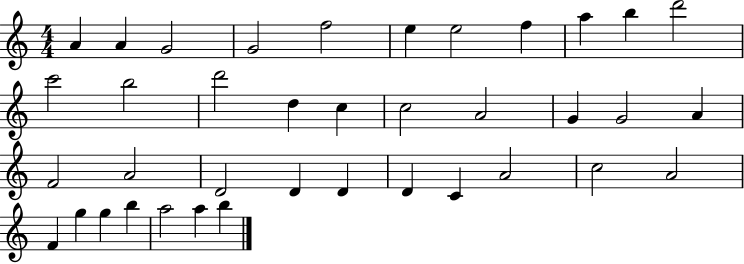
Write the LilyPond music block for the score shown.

{
  \clef treble
  \numericTimeSignature
  \time 4/4
  \key c \major
  a'4 a'4 g'2 | g'2 f''2 | e''4 e''2 f''4 | a''4 b''4 d'''2 | \break c'''2 b''2 | d'''2 d''4 c''4 | c''2 a'2 | g'4 g'2 a'4 | \break f'2 a'2 | d'2 d'4 d'4 | d'4 c'4 a'2 | c''2 a'2 | \break f'4 g''4 g''4 b''4 | a''2 a''4 b''4 | \bar "|."
}